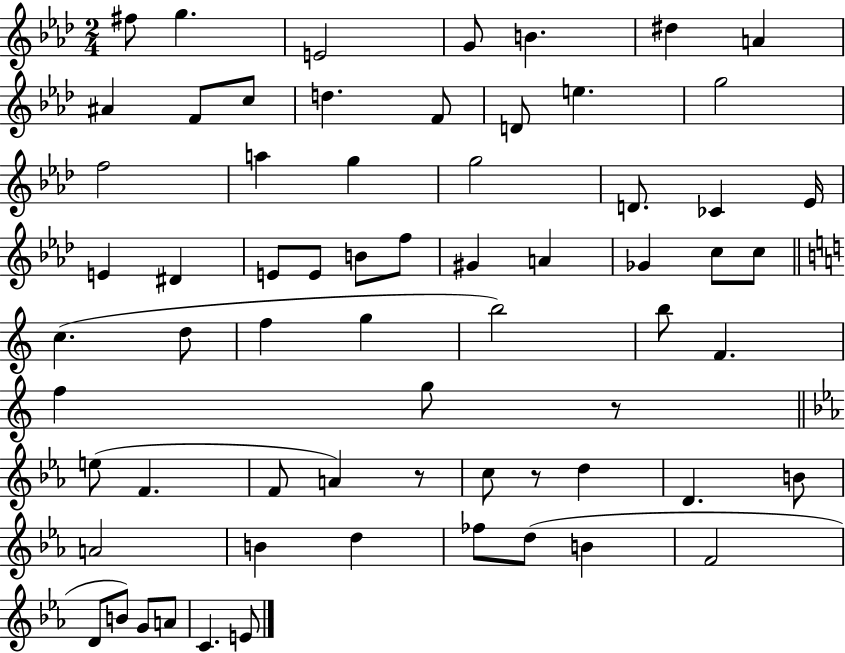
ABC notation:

X:1
T:
M:2/4
L:1/8
K:Ab
^f g3 | =E4 | G =B3 | ^d2 =A2 |
^A2 F c | =d3 F | =D =e3 | g4 |
f4 | =a2 g2 | g4 | =D3/2 _C2 E/2 |
=E2 ^D2 | =E =E =B f | ^G2 =A2 | _G2 c c ||
K:C
(c3 d | f2 g2 | b4) | b F3 |
f2 g z ||
K:Cm
(=e F3 | F =A2) z | c z d2 | D3 =B |
=A4 | =B2 d2 | _f (d =B2 | F4 |
D =B) G =A | C3 =E |]